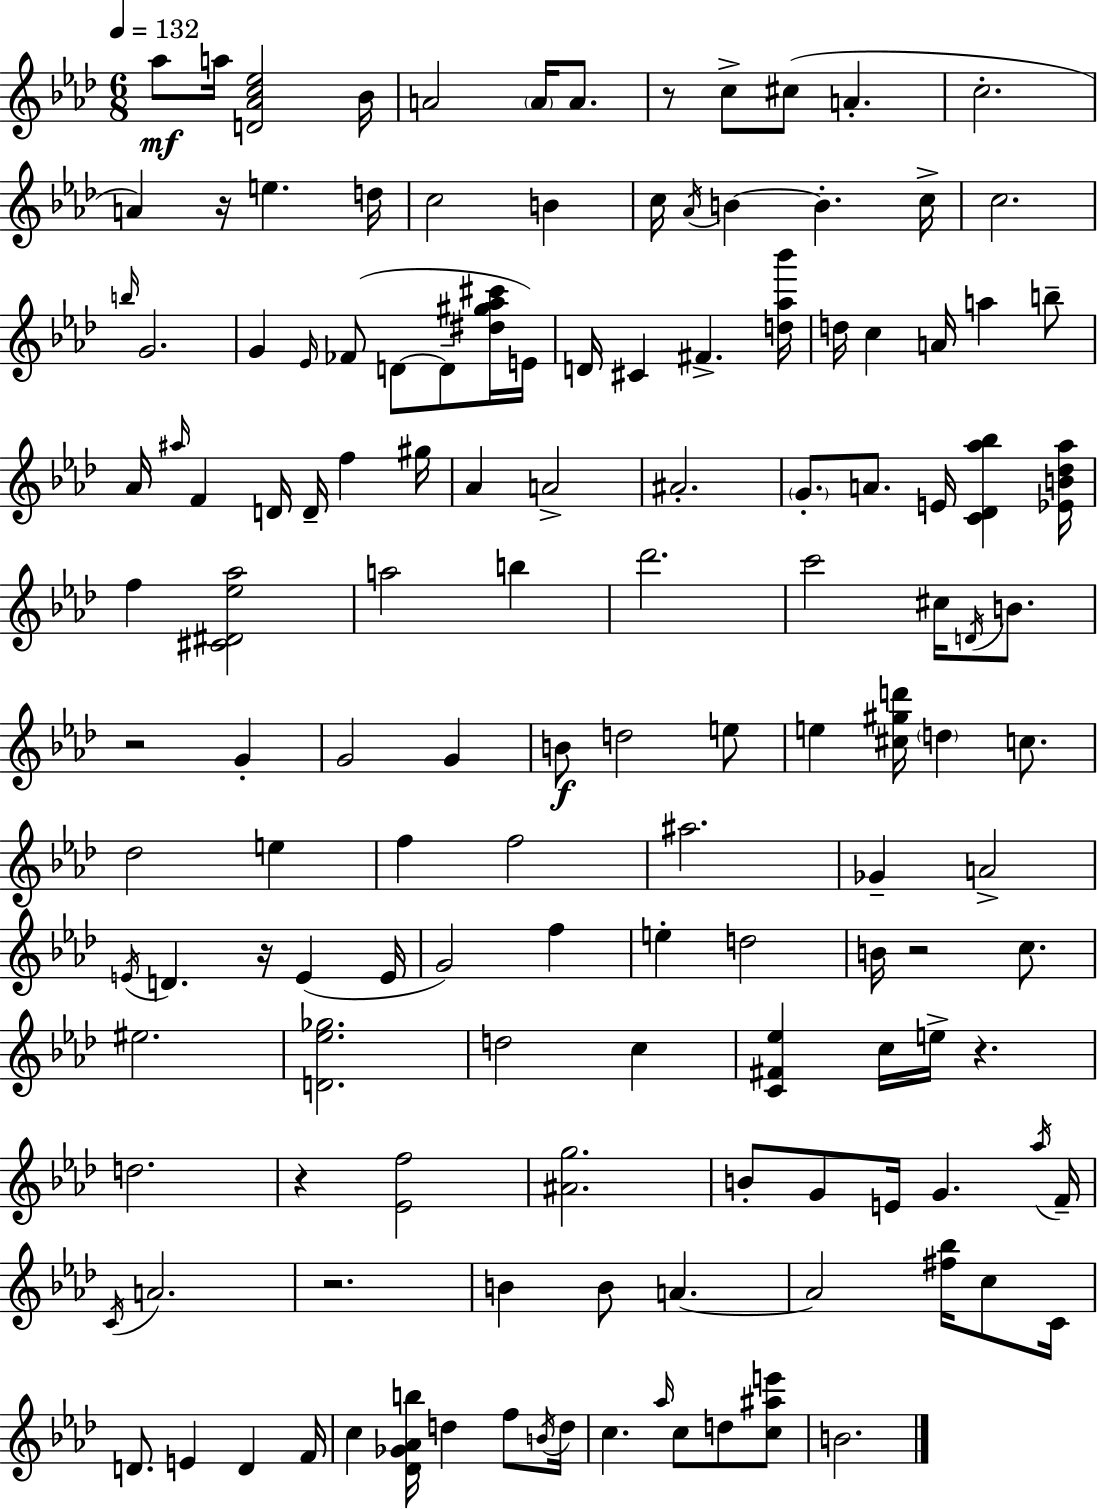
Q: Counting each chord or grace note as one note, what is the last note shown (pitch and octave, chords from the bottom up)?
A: B4